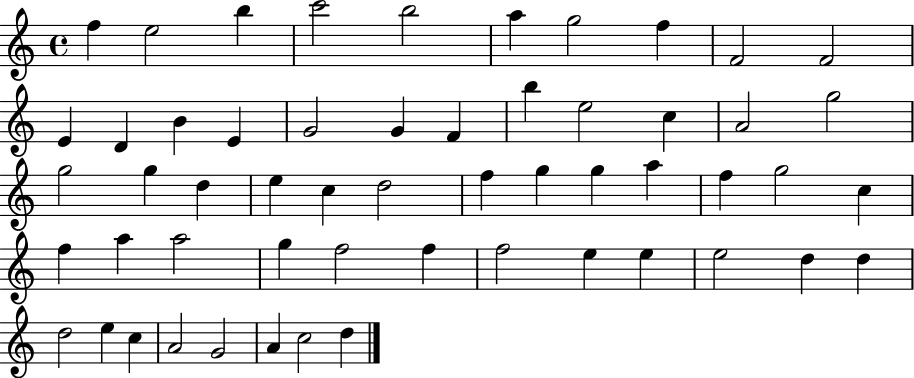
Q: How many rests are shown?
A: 0